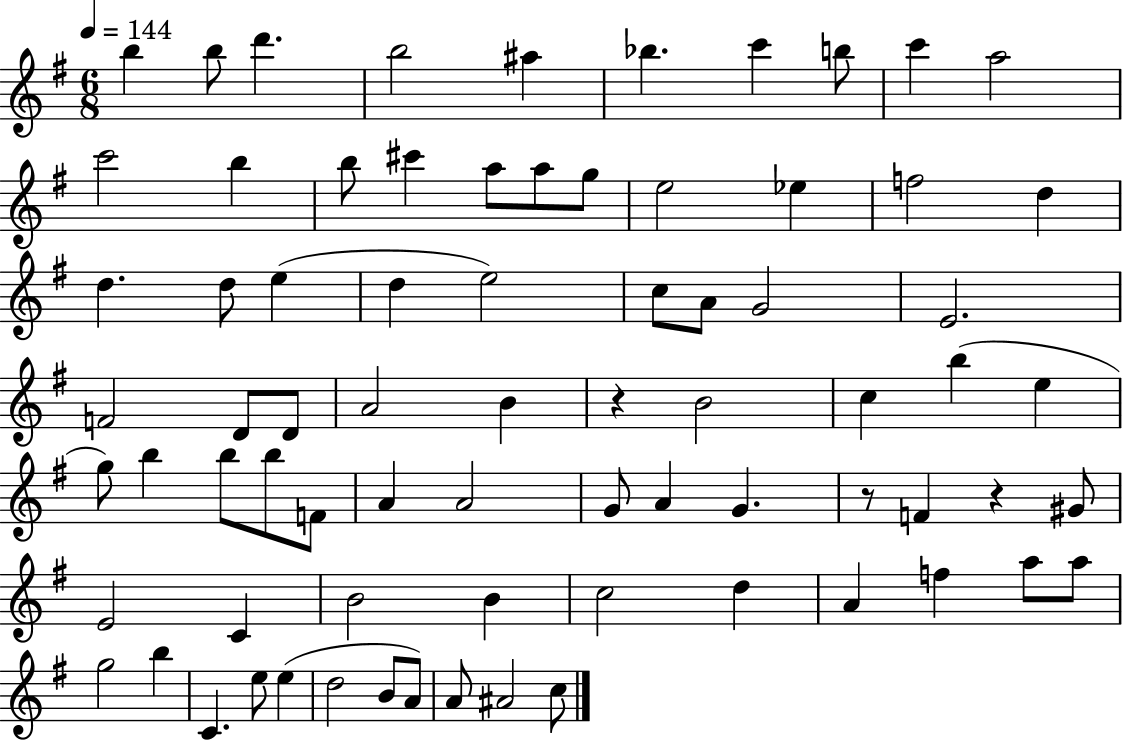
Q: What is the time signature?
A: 6/8